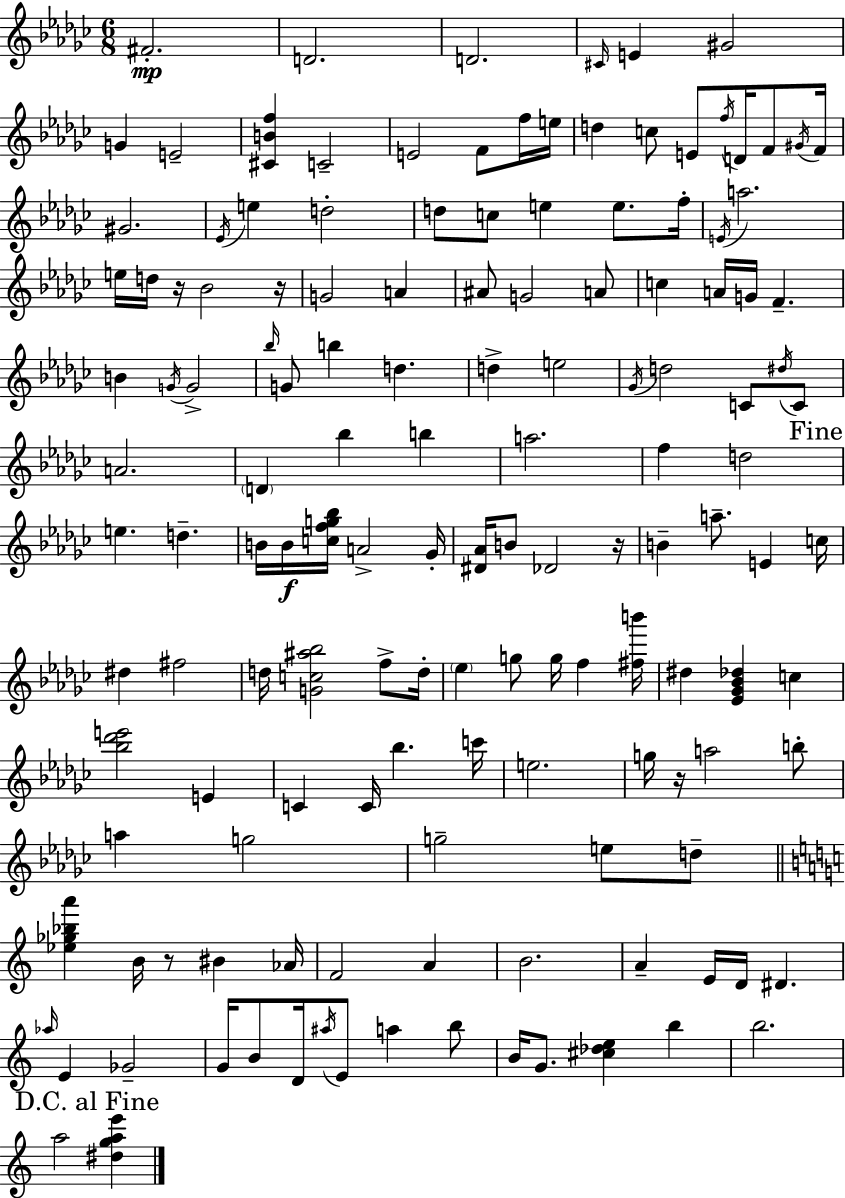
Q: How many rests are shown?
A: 5